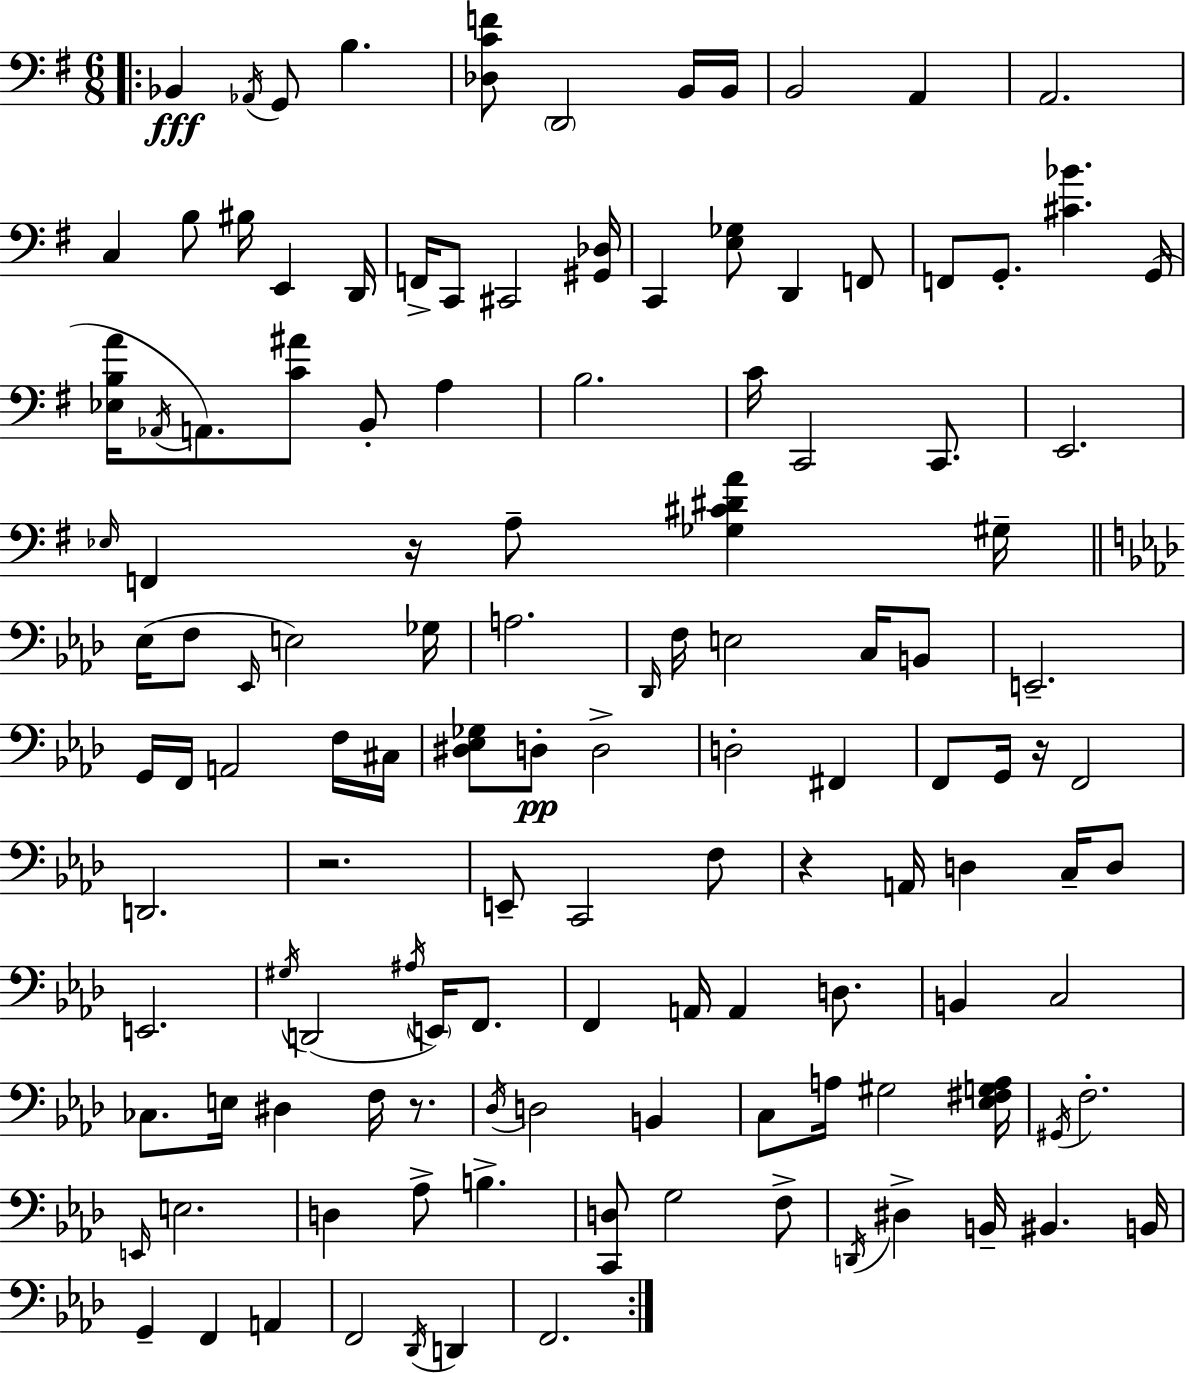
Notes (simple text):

Bb2/q {Ab2/s} G2/e B3/q. [Db3,C4,F4]/e D2/h B2/s B2/s B2/h A2/q A2/h. C3/q B3/e B#3/s E2/q D2/s F2/s C2/e C#2/h [G#2,Db3]/s C2/q [E3,Gb3]/e D2/q F2/e F2/e G2/e. [C#4,Bb4]/q. G2/s [Eb3,B3,A4]/s {Ab2/s} A2/e. [C4,A#4]/e B2/e A3/q B3/h. C4/s C2/h C2/e. E2/h. {Eb3/s} F2/q R/s A3/e [Gb3,C#4,D#4,A4]/q G#3/s Eb3/s F3/e {Eb2/s} E3/h Gb3/s A3/h. {Db2/s} F3/s E3/h C3/s B2/e E2/h. G2/s F2/s A2/h F3/s C#3/s [D#3,Eb3,Gb3]/e D3/e D3/h D3/h F#2/q F2/e G2/s R/s F2/h D2/h. R/h. E2/e C2/h F3/e R/q A2/s D3/q C3/s D3/e E2/h. {G#3/s} D2/h {A#3/s} E2/s F2/e. F2/q A2/s A2/q D3/e. B2/q C3/h Cb3/e. E3/s D#3/q F3/s R/e. {Db3/s} D3/h B2/q C3/e A3/s G#3/h [Eb3,F#3,G3,A3]/s {G#2/s} F3/h. {E2/s} E3/h. D3/q Ab3/e B3/q. [C2,D3]/e G3/h F3/e {D2/s} D#3/q B2/s B#2/q. B2/s G2/q F2/q A2/q F2/h {Db2/s} D2/q F2/h.